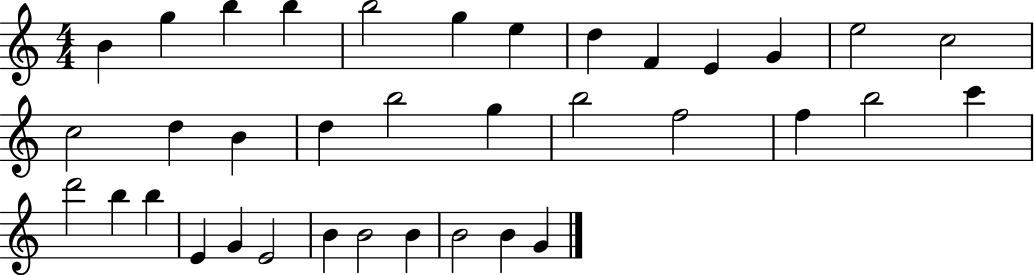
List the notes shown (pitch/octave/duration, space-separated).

B4/q G5/q B5/q B5/q B5/h G5/q E5/q D5/q F4/q E4/q G4/q E5/h C5/h C5/h D5/q B4/q D5/q B5/h G5/q B5/h F5/h F5/q B5/h C6/q D6/h B5/q B5/q E4/q G4/q E4/h B4/q B4/h B4/q B4/h B4/q G4/q